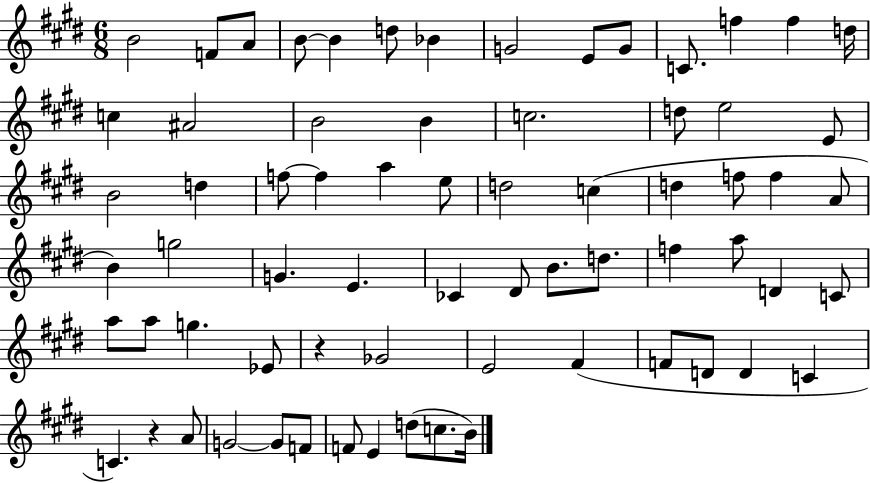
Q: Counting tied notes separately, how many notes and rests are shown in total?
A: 69